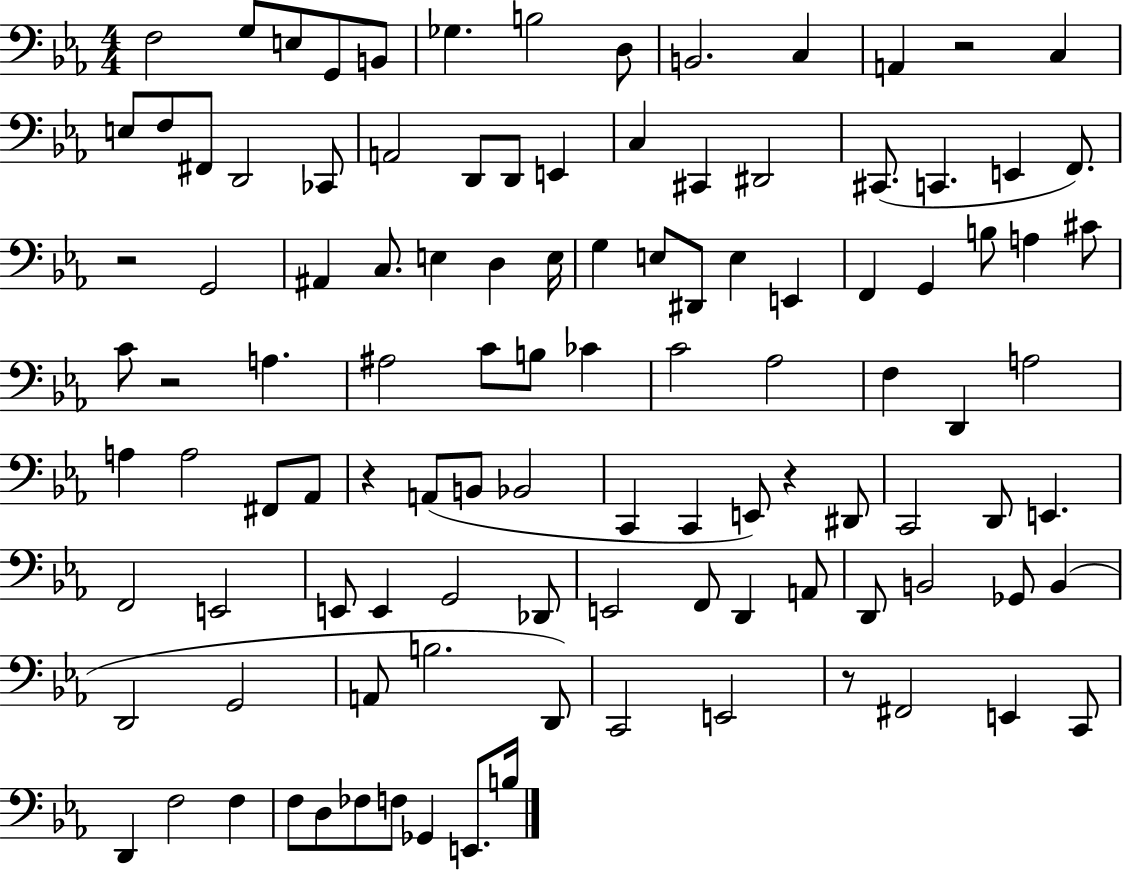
{
  \clef bass
  \numericTimeSignature
  \time 4/4
  \key ees \major
  f2 g8 e8 g,8 b,8 | ges4. b2 d8 | b,2. c4 | a,4 r2 c4 | \break e8 f8 fis,8 d,2 ces,8 | a,2 d,8 d,8 e,4 | c4 cis,4 dis,2 | cis,8.( c,4. e,4 f,8.) | \break r2 g,2 | ais,4 c8. e4 d4 e16 | g4 e8 dis,8 e4 e,4 | f,4 g,4 b8 a4 cis'8 | \break c'8 r2 a4. | ais2 c'8 b8 ces'4 | c'2 aes2 | f4 d,4 a2 | \break a4 a2 fis,8 aes,8 | r4 a,8( b,8 bes,2 | c,4 c,4 e,8) r4 dis,8 | c,2 d,8 e,4. | \break f,2 e,2 | e,8 e,4 g,2 des,8 | e,2 f,8 d,4 a,8 | d,8 b,2 ges,8 b,4( | \break d,2 g,2 | a,8 b2. d,8) | c,2 e,2 | r8 fis,2 e,4 c,8 | \break d,4 f2 f4 | f8 d8 fes8 f8 ges,4 e,8. b16 | \bar "|."
}